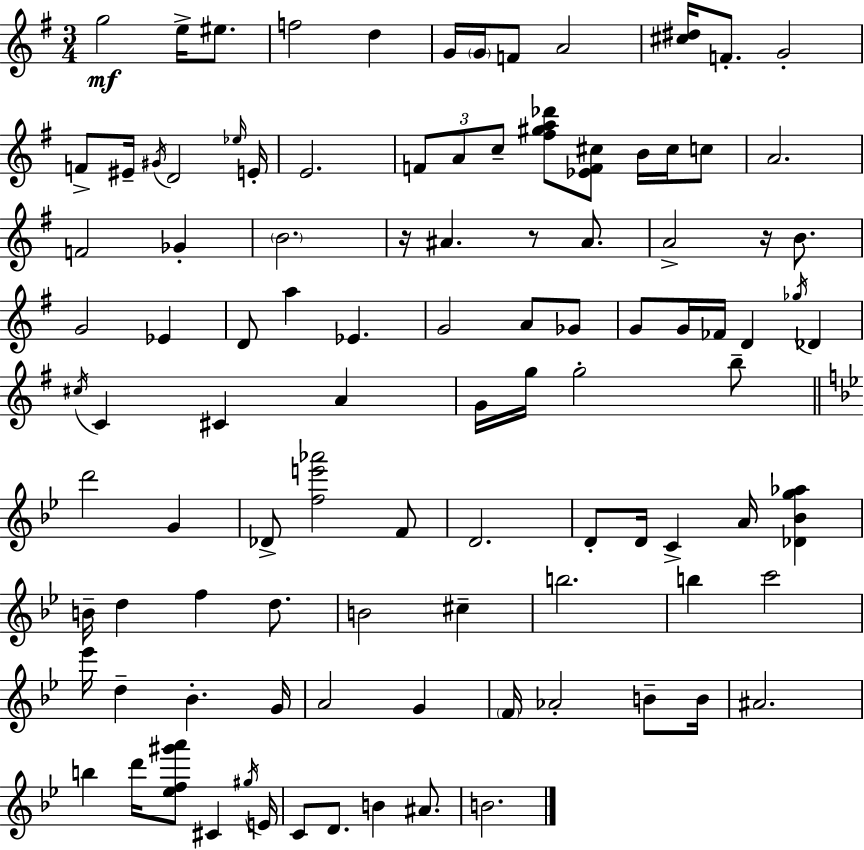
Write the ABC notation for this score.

X:1
T:
M:3/4
L:1/8
K:G
!mf!g4 !accent!e/2 ^e3/2 | =f4 d2 | G/2 G/2 =F A4 | [^c^d]/2 .=F3/2 .G4 |
!accent!=F !tenuto!^E/2 {/^G/2} D4 {_e/2} .=E/2 | E6 | (3=F A !tenuto!c [^f^ga_d'] [_E=F^c] B/2 ^c/2 =c | A6 |
=F4 ._G2 | B6 | z/2 ^A3 z ^A3/2 | !accent!A4 z/2 B3/2 |
G4 _E2 | D a2 _E3 | G4 A _G | G G/2 _F/2 D2 {/_g/2} _D2 |
{/^c/2} =C2 ^C2 A2 | G/2 g/2 .g4 !tenuto!b ||
K:Bb
d'4 G2 | !accent!_D [f=e'_a']4 F | D6 | .D D/2 !accent!C2 A/2 [_DBg_a]2 |
!tenuto!=B/2 d2 f2 d3/2 | =B4 !tenuto!^c2 | =b6 | =b2 c'4 |
e'/2 !tenuto!d2 .B3 G/2 | A4 G2 | F/2 ._A4 !tenuto!=B =B/2 | ^A6 |
=b2 d'/2 [ef^g'a'] ^C2 {/^g/2} =E/2 | C D3/2 =B2 ^A3/2 | =B6 |]